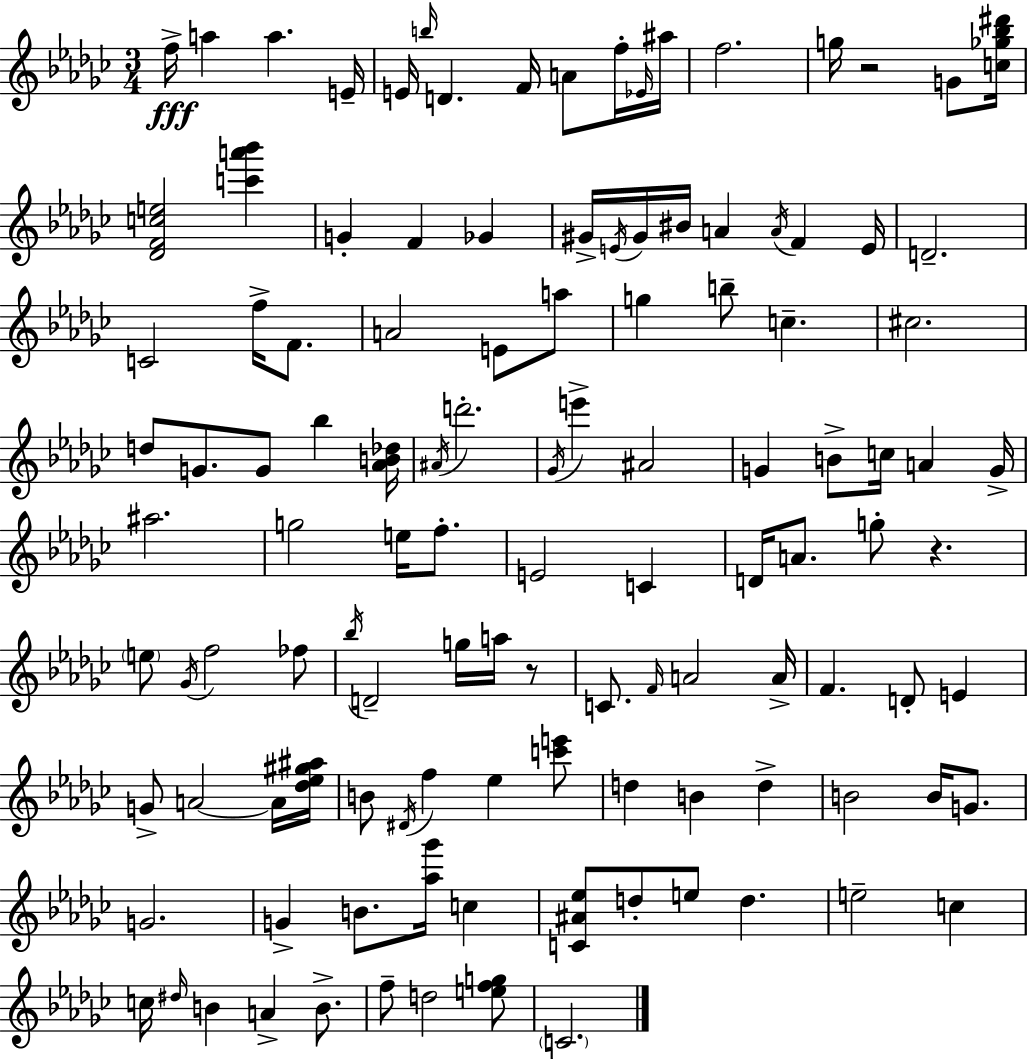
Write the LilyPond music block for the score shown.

{
  \clef treble
  \numericTimeSignature
  \time 3/4
  \key ees \minor
  f''16->\fff a''4 a''4. e'16-- | e'16 \grace { b''16 } d'4. f'16 a'8 f''16-. \grace { ees'16 } ais''16 | f''2. | g''16 r2 g'8 <c'' ges'' bes'' dis'''>16 | \break <des' f' c'' e''>2 <c''' a''' bes'''>4 | g'4-. f'4 ges'4 | gis'16-> \acciaccatura { e'16 } gis'16 bis'16 a'4 \acciaccatura { a'16 } f'4 e'16 | d'2.-- | \break c'2 f''16-> f'8. | a'2 e'8 a''8 | g''4 b''8-- c''4.-- | cis''2. | \break d''8 g'8. g'8 bes''4 <aes' b' des''>16 | \acciaccatura { ais'16 } d'''2.-. | \acciaccatura { ges'16 } e'''4-> ais'2 | g'4 b'8-> c''16 a'4 g'16-> | \break ais''2. | g''2 e''16 f''8.-. | e'2 c'4 | d'16 a'8. g''8-. r4. | \break \parenthesize e''8 \acciaccatura { ges'16 } f''2 fes''8 | \acciaccatura { bes''16 } d'2-- g''16 a''16 r8 | c'8. \grace { f'16 } a'2 a'16-> | f'4. d'8-. e'4 | \break g'8-> a'2~ a'16 <des'' ees'' gis'' ais''>16 | b'8 \acciaccatura { dis'16 } f''4 ees''4 <c''' e'''>8 | d''4 b'4 d''4-> | b'2 b'16 g'8. | \break g'2. | g'4-> b'8. <aes'' ges'''>16 c''4 | <c' ais' ees''>8 d''8-. e''8 d''4. | e''2-- c''4 | \break c''16 \grace { dis''16 } b'4 a'4-> b'8.-> | f''8-- d''2 <e'' f'' g''>8 | \parenthesize c'2. | \bar "|."
}